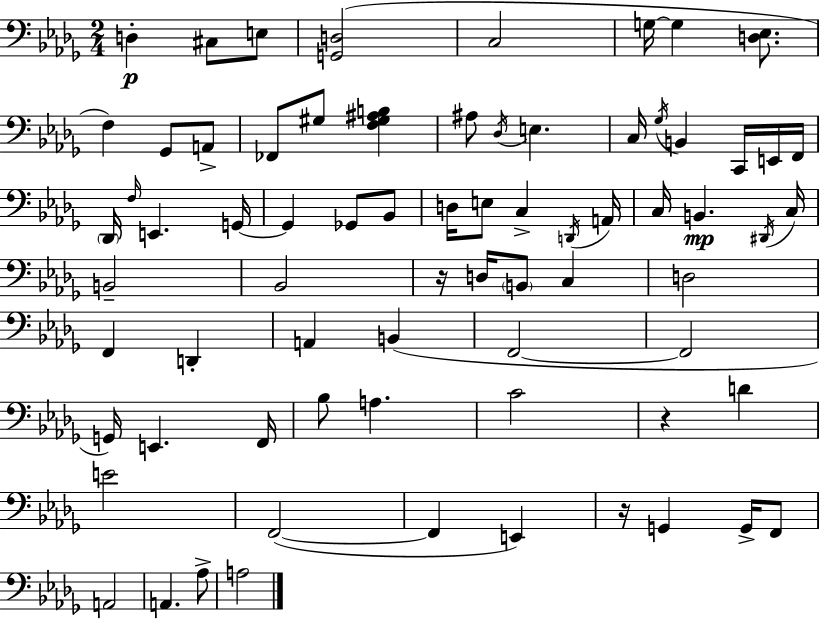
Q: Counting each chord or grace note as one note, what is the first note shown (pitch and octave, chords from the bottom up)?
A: D3